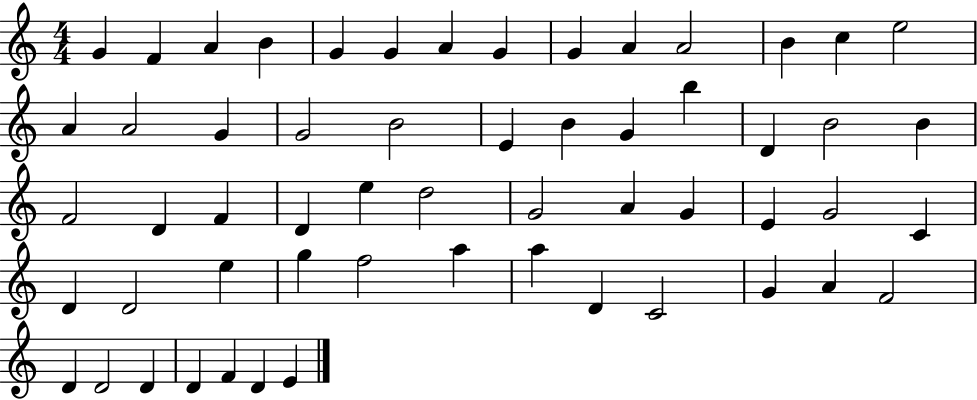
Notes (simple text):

G4/q F4/q A4/q B4/q G4/q G4/q A4/q G4/q G4/q A4/q A4/h B4/q C5/q E5/h A4/q A4/h G4/q G4/h B4/h E4/q B4/q G4/q B5/q D4/q B4/h B4/q F4/h D4/q F4/q D4/q E5/q D5/h G4/h A4/q G4/q E4/q G4/h C4/q D4/q D4/h E5/q G5/q F5/h A5/q A5/q D4/q C4/h G4/q A4/q F4/h D4/q D4/h D4/q D4/q F4/q D4/q E4/q